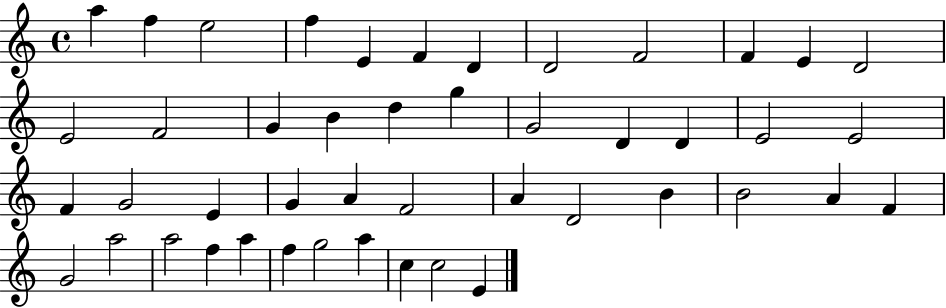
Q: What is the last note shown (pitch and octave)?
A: E4